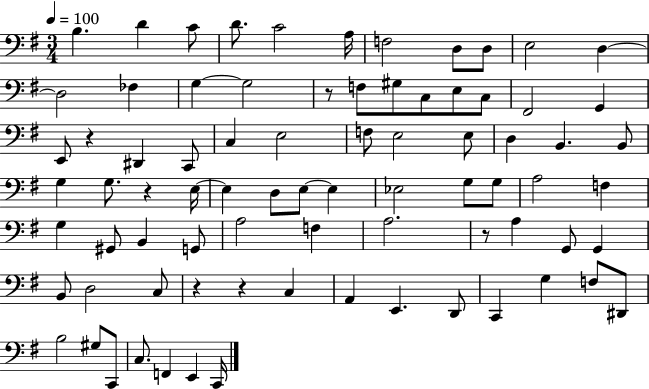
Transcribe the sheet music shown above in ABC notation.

X:1
T:
M:3/4
L:1/8
Q:1/4=100
K:G clef=bass
B,3 D2 C | D3/2 C4 A,/2 | =F,4 D, D, | E,4 D,2- |
D,4 _F,2 | G,2- G,4 | z =F, ^G, C, E, C, | F,,4 G,,2 |
E,, z2 ^D,,2 C,, | C,2 E,4 | =F, E,4 E, | D,2 B,,3 B,, |
G,2 G,3/2 z2 E,/2- | E,2 D, E,- E,2 | _E,4 G, G, | A,4 =F,2 |
G,2 ^G,, B,,2 =G,, | A,4 =F,2 | A,6 | z A,2 G,, G,,2 |
B,, D,4 C, | z2 z2 C,2 | A,,2 E,,3 D,, | C,,2 G,2 =F, ^D,, |
B,4 ^G, C,, | C,3/2 =F,,2 E,,2 C,,/2 |]